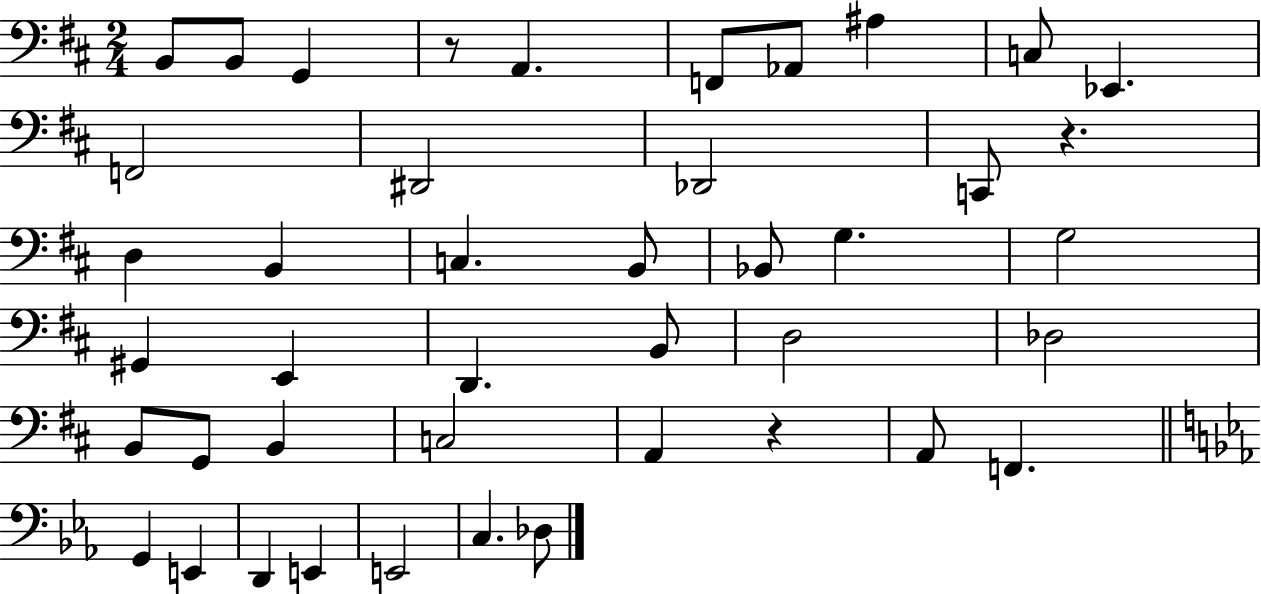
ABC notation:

X:1
T:
M:2/4
L:1/8
K:D clef=bass
B,, B,, G,,2 | z A,,3 | =F,, _A,, ^A,2 | =C, _E,,3 |
=F,,4 | ^D,,4 | _D,,4 | =C,, z3 |
D,2 B,,2 | =C,3 B,, | _B,, G,3 | G,4 |
^G,,2 E,,2 | D,,3 B,, | D,4 | _D,4 |
B,, G,, B,,2 | =C,4 | A,,2 z2 | A,, =F,,3 ||
K:Cm clef=bass
G,,2 =E,,2 | D,,2 =E,,2 | =E,,4 | C,3 _D, |]